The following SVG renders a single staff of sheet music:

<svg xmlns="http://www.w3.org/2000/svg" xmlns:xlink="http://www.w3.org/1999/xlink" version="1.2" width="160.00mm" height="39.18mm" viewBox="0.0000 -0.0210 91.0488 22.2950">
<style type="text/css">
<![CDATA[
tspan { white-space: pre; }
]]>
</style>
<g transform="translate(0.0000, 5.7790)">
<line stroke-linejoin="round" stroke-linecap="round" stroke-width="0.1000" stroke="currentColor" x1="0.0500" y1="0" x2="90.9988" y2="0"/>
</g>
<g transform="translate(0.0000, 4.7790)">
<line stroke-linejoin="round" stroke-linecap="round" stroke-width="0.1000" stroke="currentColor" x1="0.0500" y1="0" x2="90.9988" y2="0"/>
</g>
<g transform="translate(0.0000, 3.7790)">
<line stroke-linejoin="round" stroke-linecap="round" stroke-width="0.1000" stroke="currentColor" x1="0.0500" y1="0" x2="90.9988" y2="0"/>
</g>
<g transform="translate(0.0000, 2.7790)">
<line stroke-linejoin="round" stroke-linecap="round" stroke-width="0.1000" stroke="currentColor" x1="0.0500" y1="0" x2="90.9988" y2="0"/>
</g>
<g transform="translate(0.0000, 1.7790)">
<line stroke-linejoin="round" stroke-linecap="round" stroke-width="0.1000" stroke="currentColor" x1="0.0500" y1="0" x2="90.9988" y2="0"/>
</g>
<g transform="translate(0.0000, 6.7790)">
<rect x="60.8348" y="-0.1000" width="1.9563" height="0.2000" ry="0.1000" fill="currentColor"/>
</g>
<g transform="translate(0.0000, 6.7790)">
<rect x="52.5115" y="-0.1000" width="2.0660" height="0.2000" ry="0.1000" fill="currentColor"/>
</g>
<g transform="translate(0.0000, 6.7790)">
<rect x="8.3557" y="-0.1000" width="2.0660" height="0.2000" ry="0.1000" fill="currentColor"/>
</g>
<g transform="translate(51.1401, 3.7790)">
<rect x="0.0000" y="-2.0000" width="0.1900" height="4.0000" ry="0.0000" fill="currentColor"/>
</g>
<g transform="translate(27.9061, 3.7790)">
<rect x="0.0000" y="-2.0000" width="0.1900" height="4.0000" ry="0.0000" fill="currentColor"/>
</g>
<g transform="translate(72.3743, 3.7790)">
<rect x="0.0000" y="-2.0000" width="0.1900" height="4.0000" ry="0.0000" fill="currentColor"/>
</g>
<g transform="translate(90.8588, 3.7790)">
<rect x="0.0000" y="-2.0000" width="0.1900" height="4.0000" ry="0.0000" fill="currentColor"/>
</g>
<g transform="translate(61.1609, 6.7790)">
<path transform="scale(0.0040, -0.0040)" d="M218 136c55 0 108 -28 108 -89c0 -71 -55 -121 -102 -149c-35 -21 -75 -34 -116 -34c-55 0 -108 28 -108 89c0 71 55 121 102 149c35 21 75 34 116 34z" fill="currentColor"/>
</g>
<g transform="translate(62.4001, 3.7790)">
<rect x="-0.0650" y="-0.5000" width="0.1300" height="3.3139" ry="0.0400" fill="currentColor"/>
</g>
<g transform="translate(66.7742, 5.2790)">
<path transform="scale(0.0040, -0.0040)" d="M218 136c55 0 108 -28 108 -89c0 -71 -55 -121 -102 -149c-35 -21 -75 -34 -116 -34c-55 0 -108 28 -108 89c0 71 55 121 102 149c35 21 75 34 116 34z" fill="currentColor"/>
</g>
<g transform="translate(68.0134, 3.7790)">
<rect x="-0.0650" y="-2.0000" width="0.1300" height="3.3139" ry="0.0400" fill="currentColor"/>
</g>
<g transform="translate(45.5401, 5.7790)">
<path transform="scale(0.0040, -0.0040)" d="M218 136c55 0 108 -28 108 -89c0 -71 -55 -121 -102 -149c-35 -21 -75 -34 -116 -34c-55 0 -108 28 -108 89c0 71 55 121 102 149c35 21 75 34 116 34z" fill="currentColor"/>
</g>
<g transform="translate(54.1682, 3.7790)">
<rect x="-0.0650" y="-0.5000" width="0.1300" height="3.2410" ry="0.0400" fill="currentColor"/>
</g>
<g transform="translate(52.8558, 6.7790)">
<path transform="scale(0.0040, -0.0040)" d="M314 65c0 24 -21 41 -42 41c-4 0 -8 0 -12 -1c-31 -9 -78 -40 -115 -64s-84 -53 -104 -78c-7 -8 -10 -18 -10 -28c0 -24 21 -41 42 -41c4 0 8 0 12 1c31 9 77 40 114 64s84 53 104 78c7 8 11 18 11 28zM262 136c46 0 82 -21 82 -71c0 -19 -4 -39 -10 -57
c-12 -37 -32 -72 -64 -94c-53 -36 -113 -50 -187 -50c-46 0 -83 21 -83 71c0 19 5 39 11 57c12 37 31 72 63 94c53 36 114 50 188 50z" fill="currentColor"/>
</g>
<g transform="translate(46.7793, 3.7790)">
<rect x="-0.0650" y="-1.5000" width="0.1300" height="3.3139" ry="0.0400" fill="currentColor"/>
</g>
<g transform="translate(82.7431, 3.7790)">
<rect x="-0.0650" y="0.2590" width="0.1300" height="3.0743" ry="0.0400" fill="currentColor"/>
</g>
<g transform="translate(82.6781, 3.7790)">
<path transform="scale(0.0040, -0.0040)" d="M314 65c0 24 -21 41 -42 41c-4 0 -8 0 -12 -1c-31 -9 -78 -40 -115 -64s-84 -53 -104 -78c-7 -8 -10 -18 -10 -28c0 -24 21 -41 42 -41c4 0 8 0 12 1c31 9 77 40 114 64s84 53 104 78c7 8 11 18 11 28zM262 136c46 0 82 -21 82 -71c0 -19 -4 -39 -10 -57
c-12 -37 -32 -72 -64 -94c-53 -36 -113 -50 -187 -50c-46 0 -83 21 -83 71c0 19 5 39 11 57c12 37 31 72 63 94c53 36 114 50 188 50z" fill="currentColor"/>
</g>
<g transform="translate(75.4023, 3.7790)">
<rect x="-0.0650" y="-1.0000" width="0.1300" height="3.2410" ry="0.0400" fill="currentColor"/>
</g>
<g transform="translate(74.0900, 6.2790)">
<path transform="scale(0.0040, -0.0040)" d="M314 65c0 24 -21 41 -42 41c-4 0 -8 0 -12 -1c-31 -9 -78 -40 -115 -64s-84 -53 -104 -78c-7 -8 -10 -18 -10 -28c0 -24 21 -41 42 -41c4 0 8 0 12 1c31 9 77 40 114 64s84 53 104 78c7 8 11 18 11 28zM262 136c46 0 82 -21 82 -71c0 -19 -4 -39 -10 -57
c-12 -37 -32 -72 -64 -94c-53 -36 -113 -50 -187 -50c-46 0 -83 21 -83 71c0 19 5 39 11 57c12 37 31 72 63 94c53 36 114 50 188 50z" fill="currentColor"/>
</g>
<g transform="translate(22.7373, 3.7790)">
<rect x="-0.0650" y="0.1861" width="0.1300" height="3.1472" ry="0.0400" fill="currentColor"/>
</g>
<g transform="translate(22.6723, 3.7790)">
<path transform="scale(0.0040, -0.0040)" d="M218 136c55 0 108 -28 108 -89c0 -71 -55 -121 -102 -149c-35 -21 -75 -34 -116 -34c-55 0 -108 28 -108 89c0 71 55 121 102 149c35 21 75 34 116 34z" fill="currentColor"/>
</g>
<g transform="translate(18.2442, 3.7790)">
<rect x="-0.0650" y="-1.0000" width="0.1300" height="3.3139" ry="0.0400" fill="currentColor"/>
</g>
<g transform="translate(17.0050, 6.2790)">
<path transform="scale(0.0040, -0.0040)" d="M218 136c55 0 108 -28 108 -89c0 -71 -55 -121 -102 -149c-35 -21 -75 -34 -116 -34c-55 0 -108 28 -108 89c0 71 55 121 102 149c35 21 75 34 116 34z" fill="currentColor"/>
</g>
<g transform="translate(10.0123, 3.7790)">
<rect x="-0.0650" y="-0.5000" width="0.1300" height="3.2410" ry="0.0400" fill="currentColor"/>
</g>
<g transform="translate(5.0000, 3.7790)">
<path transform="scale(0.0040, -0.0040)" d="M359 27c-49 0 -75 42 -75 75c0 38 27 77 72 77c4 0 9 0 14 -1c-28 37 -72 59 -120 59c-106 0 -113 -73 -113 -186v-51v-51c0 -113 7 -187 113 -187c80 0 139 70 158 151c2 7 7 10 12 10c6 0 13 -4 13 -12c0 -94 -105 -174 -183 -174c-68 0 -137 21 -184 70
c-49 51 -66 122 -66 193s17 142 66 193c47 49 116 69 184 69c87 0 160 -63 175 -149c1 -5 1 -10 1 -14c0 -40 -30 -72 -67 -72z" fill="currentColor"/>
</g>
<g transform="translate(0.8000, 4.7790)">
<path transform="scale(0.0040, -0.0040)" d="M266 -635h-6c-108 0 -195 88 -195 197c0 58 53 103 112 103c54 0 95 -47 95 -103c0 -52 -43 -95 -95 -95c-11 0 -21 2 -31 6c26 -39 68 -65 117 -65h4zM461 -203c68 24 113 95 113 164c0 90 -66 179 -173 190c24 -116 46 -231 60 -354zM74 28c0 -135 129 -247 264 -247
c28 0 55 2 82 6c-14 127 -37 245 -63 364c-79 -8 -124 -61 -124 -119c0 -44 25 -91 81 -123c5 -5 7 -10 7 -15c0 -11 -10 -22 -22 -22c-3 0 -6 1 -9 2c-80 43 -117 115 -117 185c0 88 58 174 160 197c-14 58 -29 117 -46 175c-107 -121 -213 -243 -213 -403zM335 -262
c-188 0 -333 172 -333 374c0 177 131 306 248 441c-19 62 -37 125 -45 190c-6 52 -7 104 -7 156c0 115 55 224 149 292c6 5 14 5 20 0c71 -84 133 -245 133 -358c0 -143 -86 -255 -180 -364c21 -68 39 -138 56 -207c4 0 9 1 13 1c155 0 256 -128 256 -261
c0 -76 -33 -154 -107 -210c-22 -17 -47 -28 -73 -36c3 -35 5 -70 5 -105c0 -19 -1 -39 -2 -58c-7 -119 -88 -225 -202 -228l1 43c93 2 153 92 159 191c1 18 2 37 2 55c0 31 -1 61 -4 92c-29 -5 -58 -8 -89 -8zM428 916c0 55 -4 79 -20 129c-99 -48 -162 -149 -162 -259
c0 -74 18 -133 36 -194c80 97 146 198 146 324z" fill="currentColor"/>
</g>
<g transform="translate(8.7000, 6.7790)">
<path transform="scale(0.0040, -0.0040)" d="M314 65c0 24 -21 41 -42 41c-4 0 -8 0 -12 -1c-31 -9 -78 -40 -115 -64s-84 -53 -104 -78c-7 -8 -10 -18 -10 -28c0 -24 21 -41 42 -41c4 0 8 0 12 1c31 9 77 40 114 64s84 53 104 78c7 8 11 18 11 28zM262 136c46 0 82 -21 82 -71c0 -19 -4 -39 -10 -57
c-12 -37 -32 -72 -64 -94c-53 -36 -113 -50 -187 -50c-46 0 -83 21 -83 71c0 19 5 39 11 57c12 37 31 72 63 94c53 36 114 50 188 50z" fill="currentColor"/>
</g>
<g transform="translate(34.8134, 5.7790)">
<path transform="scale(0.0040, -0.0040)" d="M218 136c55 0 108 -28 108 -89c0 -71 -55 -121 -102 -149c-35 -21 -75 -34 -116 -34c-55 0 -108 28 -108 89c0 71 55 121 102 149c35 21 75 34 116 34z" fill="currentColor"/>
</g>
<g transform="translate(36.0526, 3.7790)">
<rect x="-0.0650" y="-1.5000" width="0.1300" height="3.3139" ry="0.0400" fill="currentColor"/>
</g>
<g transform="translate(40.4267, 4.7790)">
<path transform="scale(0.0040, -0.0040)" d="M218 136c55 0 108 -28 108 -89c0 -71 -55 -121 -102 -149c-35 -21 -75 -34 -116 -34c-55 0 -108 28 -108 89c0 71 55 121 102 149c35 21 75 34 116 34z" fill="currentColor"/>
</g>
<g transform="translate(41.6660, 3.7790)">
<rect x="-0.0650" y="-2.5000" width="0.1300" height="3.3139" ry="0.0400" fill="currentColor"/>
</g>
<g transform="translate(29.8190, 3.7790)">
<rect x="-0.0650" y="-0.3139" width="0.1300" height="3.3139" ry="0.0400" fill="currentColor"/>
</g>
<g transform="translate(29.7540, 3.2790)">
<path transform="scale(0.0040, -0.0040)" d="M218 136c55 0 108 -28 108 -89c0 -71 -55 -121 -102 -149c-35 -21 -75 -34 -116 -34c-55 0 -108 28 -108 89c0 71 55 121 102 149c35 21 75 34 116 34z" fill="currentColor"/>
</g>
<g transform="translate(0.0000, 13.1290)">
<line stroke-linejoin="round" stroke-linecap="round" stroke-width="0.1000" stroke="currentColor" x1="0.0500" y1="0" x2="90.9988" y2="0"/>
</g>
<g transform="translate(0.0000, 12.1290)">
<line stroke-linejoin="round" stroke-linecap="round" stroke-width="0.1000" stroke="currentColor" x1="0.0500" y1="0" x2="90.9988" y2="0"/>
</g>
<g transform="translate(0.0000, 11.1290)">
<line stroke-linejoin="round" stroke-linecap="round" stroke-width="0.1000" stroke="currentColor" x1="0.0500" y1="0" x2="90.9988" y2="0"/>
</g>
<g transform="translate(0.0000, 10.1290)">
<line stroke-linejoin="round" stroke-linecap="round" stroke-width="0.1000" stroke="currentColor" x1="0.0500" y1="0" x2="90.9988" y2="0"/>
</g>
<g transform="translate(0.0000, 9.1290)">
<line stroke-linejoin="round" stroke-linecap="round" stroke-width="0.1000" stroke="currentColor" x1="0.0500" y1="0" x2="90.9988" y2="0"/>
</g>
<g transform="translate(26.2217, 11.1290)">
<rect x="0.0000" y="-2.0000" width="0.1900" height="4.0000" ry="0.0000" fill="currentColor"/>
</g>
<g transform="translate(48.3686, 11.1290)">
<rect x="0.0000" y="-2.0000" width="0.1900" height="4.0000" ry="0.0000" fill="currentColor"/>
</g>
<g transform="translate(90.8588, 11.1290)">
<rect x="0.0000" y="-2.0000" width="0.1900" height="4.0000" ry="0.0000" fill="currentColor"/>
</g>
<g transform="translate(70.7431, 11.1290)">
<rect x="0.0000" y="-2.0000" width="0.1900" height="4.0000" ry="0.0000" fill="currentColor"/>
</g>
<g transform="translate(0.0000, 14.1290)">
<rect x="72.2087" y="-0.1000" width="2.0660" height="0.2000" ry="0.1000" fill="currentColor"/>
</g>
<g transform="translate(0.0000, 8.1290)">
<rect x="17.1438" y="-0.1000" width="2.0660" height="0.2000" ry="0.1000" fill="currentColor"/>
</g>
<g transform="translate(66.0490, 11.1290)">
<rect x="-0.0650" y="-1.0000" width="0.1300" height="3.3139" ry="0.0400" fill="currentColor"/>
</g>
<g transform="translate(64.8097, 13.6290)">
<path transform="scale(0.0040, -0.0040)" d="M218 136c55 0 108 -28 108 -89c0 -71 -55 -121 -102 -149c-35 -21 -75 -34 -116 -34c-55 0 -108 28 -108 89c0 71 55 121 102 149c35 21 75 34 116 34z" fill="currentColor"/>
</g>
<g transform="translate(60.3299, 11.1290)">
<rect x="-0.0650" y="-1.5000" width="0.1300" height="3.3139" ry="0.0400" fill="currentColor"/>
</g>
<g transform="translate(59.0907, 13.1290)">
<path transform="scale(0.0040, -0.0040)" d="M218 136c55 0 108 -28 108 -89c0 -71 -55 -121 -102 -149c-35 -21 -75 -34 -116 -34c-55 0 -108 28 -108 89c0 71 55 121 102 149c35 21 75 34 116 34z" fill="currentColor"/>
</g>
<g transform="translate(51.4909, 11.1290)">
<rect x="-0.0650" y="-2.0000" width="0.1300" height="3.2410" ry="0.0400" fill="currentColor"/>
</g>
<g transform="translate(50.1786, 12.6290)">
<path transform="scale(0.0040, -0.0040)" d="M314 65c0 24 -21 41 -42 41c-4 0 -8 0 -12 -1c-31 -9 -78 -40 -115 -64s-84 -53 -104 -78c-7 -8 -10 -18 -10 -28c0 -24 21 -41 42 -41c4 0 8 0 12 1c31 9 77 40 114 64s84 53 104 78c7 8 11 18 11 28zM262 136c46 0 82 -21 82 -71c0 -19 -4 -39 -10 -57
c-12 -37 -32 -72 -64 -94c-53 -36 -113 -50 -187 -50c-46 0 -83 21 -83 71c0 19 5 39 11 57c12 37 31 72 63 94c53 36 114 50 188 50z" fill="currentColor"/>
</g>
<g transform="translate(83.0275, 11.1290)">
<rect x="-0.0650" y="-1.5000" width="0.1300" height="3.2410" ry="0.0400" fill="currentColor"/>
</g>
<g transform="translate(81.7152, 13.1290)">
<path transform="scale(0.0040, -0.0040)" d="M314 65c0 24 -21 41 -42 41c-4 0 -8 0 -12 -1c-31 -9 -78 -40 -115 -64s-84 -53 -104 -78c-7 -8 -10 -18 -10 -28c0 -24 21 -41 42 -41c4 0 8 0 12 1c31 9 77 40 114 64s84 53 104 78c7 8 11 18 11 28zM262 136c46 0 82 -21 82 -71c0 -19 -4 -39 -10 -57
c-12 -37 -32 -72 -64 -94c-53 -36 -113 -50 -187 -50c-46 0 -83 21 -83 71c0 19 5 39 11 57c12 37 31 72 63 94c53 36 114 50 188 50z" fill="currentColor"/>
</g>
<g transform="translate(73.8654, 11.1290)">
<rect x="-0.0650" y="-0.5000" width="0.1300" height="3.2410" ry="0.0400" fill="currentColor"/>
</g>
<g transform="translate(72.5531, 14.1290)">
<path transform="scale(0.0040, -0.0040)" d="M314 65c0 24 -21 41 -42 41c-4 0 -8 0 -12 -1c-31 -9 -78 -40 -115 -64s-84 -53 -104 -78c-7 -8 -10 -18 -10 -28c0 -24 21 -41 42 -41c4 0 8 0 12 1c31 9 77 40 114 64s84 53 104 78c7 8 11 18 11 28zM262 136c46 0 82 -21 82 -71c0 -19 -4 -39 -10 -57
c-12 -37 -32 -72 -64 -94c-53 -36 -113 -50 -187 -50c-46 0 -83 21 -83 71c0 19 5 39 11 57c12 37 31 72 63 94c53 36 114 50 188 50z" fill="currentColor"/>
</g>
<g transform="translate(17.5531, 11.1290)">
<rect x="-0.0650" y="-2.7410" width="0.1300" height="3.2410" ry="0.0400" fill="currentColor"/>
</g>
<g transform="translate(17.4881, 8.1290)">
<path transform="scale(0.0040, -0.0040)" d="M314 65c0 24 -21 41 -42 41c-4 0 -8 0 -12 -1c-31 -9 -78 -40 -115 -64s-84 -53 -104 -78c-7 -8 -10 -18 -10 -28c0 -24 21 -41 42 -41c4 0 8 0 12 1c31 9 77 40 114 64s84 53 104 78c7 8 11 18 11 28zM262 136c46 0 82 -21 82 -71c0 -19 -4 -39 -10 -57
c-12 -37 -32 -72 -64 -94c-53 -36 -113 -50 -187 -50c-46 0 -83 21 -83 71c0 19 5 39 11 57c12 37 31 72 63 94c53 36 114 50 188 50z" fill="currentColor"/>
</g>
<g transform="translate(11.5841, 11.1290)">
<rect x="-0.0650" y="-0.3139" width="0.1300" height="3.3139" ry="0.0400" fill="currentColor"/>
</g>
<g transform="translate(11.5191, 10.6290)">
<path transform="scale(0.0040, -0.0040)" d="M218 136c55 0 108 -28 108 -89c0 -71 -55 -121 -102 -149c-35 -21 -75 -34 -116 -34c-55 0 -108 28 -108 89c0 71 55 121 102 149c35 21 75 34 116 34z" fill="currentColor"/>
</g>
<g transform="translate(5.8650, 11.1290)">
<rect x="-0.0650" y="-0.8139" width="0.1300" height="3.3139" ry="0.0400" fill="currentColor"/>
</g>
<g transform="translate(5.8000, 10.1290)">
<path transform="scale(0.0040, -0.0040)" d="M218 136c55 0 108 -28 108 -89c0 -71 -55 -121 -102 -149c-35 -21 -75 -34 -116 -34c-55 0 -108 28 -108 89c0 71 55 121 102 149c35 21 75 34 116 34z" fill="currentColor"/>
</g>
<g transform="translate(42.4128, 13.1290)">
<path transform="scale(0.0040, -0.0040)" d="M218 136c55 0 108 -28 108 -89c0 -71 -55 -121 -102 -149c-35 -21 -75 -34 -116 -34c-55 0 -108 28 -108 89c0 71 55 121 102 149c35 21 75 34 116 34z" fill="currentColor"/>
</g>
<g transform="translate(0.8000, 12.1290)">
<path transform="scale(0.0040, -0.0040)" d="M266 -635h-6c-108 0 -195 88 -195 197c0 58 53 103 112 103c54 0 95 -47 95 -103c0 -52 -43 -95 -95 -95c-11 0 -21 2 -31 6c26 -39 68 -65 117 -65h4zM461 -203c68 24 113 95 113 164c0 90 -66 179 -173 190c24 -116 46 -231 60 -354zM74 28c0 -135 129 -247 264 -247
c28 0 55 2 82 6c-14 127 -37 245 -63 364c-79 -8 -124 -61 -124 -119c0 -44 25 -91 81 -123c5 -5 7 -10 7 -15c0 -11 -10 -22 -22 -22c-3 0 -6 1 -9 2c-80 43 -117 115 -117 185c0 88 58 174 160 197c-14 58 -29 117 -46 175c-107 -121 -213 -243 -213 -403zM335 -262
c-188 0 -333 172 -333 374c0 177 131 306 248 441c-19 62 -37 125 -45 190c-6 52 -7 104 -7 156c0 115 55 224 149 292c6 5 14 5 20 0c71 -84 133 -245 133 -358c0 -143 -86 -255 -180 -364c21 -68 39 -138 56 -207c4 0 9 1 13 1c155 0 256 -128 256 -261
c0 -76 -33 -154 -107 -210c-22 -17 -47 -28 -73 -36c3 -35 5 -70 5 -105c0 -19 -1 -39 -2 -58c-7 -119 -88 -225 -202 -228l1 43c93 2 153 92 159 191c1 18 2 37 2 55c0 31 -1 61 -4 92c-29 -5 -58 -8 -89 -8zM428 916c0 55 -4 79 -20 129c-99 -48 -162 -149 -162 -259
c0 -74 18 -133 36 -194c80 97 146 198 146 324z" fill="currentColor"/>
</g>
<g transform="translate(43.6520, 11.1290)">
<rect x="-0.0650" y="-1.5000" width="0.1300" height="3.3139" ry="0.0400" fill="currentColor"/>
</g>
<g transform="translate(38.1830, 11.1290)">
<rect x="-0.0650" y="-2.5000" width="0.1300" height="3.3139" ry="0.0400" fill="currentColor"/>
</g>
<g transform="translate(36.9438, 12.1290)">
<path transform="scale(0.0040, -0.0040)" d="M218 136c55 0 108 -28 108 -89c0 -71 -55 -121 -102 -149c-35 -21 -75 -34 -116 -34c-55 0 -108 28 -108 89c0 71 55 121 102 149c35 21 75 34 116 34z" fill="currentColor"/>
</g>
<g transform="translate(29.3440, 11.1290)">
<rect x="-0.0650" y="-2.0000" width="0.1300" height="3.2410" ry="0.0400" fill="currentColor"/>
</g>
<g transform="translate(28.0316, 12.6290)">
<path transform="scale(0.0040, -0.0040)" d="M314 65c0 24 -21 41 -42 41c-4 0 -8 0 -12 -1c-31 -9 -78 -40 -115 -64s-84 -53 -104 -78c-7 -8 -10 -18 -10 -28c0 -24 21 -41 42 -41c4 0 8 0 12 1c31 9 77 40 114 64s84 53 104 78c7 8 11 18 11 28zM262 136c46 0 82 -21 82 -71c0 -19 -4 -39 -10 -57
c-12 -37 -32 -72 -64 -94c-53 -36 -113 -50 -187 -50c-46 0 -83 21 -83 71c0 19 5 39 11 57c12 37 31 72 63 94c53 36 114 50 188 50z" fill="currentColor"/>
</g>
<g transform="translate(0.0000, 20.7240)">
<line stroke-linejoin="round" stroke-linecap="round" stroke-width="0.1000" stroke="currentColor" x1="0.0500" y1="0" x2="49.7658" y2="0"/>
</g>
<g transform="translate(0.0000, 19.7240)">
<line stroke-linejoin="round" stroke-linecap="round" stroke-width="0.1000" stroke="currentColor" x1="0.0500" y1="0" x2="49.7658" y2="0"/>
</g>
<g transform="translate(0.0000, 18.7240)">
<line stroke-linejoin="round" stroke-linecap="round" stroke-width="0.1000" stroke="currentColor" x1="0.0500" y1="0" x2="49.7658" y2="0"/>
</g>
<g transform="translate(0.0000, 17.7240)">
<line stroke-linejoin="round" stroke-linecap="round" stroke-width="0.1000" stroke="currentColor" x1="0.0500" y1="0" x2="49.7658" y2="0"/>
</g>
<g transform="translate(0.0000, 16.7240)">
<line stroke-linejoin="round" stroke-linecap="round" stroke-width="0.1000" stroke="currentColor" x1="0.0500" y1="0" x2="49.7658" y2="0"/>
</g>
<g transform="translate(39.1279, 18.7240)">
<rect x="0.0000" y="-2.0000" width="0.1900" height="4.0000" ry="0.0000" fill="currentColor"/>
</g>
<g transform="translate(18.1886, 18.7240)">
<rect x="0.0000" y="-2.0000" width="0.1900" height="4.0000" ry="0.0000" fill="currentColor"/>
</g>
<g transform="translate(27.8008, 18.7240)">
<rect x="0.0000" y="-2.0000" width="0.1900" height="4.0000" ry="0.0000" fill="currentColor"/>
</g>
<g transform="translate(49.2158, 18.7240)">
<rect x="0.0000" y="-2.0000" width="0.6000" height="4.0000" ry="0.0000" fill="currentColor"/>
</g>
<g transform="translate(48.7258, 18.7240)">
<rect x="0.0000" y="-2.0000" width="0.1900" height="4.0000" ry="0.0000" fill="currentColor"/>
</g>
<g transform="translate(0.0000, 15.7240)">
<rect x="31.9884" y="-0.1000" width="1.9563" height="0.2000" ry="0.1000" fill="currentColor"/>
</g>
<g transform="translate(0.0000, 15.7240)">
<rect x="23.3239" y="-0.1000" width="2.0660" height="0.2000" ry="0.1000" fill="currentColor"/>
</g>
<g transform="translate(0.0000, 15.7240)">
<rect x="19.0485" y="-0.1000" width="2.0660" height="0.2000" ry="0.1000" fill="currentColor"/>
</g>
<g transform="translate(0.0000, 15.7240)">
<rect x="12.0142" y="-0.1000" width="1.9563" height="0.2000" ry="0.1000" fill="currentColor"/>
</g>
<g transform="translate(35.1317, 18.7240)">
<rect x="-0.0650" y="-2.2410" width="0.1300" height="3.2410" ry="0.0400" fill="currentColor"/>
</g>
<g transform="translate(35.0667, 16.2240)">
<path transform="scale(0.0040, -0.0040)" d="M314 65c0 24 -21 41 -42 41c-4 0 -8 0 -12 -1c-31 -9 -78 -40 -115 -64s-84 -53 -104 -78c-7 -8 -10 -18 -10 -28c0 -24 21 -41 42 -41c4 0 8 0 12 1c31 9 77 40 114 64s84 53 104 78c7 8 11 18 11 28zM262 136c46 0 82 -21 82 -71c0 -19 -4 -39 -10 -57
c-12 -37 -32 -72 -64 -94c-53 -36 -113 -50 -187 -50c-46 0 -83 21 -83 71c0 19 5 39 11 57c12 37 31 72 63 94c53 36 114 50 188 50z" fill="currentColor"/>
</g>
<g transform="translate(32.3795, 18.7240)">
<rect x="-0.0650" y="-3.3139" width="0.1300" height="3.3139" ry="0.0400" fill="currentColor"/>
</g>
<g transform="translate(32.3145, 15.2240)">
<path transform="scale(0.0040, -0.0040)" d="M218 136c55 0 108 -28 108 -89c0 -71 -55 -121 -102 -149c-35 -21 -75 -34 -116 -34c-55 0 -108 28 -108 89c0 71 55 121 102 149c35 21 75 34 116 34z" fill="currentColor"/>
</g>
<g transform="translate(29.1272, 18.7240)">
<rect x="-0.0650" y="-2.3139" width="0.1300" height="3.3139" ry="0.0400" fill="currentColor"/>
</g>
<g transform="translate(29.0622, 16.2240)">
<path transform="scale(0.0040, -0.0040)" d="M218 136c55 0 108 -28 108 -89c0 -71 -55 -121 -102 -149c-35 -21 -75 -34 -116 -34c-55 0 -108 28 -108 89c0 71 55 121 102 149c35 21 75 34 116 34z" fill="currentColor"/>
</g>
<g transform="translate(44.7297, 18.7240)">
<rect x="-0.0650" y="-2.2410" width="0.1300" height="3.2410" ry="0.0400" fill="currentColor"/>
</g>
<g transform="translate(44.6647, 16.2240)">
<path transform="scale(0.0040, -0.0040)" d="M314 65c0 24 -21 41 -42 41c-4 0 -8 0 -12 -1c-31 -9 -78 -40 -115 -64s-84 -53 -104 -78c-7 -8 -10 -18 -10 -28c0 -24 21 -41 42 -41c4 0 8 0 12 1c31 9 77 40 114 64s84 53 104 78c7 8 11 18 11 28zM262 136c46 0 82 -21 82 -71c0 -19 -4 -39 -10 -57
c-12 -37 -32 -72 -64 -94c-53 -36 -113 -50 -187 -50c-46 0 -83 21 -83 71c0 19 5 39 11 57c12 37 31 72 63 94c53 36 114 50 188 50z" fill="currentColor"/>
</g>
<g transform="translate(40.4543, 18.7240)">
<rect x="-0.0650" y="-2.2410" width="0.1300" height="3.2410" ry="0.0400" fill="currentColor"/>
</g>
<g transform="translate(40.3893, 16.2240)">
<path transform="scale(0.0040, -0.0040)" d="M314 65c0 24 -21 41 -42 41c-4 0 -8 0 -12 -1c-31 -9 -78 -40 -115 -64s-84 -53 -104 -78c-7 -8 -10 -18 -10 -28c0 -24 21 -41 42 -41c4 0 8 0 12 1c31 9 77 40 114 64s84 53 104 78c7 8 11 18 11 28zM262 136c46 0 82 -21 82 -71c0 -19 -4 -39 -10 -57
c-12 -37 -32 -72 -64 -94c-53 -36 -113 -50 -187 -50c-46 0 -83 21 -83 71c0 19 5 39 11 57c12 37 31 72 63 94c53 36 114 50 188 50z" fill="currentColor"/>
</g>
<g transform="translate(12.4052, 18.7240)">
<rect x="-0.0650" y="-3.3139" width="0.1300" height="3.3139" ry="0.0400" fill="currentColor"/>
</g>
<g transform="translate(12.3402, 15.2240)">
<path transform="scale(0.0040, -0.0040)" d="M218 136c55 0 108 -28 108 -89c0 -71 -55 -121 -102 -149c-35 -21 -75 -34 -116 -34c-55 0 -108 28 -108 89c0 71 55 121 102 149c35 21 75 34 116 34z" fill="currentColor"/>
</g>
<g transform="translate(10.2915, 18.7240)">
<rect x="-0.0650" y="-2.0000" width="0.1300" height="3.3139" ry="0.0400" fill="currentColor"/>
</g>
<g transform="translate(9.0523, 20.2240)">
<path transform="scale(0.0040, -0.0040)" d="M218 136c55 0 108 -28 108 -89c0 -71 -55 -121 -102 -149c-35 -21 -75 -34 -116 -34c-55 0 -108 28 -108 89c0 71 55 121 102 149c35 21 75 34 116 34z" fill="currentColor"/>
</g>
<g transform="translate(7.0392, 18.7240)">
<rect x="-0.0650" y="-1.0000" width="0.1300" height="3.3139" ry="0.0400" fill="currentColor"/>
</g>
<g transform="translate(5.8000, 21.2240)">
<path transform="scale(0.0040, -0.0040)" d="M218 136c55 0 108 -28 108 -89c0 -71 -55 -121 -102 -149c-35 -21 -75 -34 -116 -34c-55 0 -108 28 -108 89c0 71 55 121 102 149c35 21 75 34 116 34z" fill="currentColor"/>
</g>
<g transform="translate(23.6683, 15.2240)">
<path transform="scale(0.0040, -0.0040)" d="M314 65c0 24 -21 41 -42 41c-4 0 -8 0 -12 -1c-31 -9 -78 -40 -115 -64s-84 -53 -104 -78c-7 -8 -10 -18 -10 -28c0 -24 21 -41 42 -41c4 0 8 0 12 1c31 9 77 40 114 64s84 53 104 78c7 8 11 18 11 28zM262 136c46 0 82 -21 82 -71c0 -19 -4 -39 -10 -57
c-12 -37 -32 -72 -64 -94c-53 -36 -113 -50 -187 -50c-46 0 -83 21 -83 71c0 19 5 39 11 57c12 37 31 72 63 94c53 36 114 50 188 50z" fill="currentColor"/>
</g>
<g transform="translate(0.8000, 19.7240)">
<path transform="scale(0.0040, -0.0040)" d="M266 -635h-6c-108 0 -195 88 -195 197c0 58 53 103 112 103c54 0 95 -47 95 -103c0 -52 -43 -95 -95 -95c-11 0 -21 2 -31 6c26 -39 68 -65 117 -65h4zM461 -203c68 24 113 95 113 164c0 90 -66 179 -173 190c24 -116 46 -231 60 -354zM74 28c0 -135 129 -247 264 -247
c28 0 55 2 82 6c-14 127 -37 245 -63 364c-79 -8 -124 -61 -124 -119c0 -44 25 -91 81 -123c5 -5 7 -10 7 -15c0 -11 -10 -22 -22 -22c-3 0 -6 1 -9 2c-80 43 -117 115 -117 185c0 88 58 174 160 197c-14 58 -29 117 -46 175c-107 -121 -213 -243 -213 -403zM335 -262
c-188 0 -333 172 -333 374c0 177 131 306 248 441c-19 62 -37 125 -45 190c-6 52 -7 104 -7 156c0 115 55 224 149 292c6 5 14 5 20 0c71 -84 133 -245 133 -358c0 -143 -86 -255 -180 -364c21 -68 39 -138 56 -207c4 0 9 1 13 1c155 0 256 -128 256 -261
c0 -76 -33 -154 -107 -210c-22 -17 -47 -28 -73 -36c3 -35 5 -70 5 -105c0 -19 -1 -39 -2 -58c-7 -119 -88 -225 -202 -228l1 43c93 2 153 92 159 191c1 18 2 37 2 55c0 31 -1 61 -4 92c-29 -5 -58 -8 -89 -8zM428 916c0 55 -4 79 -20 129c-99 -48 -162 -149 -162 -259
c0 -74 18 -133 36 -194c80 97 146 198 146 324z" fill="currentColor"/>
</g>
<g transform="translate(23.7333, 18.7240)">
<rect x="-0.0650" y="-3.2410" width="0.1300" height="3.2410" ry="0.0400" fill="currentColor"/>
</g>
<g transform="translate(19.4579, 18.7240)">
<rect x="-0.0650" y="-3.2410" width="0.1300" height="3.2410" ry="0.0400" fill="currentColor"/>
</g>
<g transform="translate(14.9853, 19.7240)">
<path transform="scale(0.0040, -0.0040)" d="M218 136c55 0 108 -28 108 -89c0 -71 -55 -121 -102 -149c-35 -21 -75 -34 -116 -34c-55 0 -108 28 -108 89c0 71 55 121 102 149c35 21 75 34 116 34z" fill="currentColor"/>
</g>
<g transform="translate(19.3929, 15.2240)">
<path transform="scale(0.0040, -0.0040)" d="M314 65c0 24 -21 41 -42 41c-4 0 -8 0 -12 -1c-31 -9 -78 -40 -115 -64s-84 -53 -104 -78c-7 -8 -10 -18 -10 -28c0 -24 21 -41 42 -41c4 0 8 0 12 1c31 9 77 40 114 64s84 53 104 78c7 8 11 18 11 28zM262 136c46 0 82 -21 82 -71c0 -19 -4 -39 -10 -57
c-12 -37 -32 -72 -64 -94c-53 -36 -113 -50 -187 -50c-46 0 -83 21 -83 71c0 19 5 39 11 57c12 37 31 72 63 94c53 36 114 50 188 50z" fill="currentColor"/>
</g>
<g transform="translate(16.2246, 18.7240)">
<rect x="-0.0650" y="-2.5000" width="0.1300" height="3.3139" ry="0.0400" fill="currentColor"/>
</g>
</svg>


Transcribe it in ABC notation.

X:1
T:
M:C
L:1/8
K:C
C4 D2 B2 | c2 E2 G2 E2 | C4 C2 F2 | D4 B4 |
d2 c2 a4 | F4 G2 E2 | F4 E2 D2 | C4 E4 |
D2 F2 b2 G2 | b4 b4 | g2 b2 g4 | g4 g4 |]